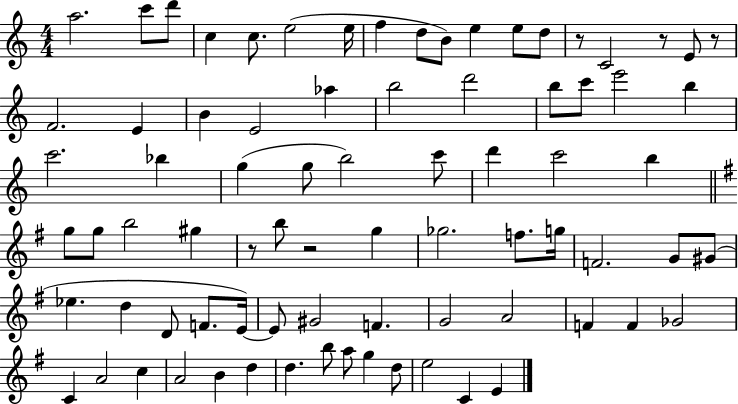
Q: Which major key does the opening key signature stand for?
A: C major